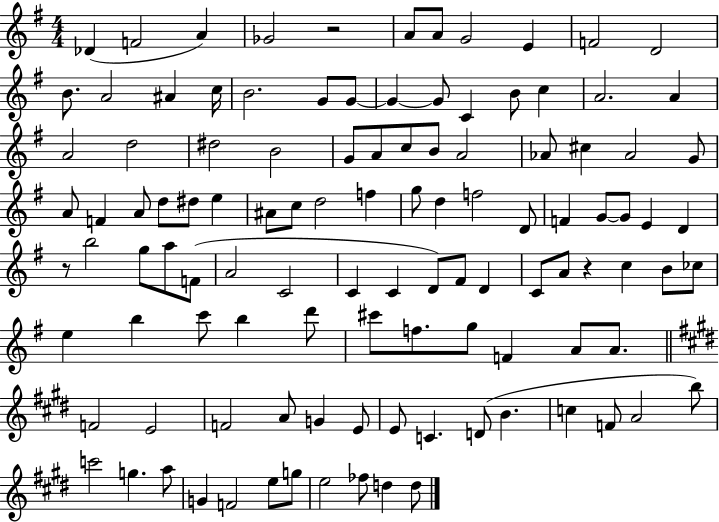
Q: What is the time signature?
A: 4/4